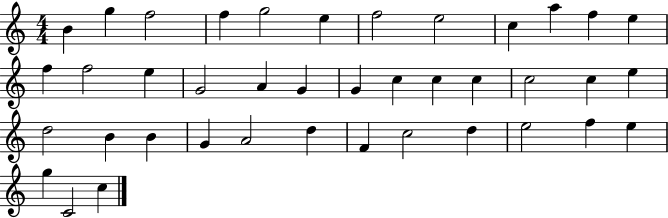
{
  \clef treble
  \numericTimeSignature
  \time 4/4
  \key c \major
  b'4 g''4 f''2 | f''4 g''2 e''4 | f''2 e''2 | c''4 a''4 f''4 e''4 | \break f''4 f''2 e''4 | g'2 a'4 g'4 | g'4 c''4 c''4 c''4 | c''2 c''4 e''4 | \break d''2 b'4 b'4 | g'4 a'2 d''4 | f'4 c''2 d''4 | e''2 f''4 e''4 | \break g''4 c'2 c''4 | \bar "|."
}